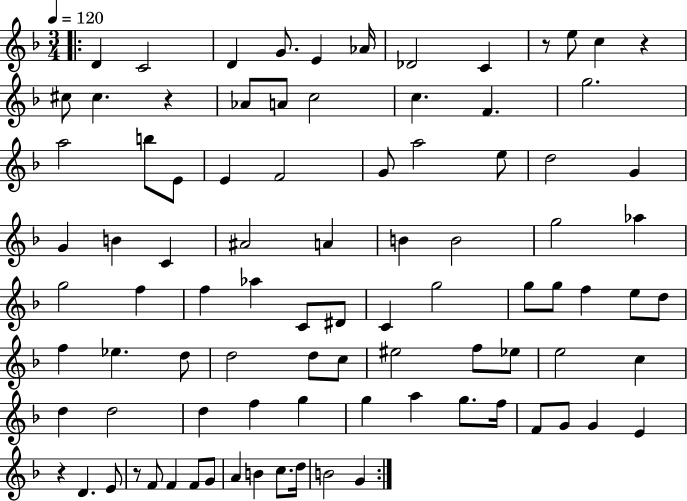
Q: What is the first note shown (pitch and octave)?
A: D4